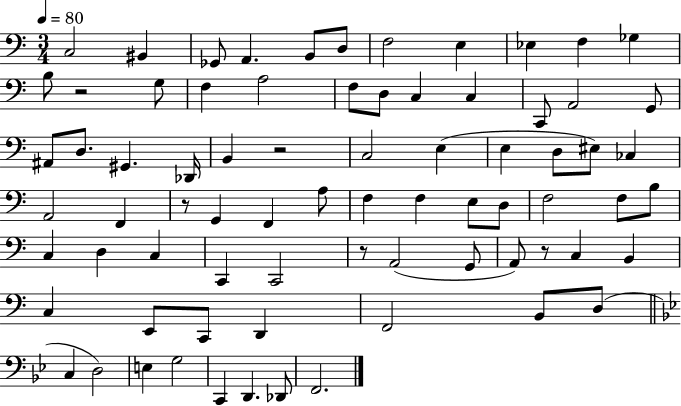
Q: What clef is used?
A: bass